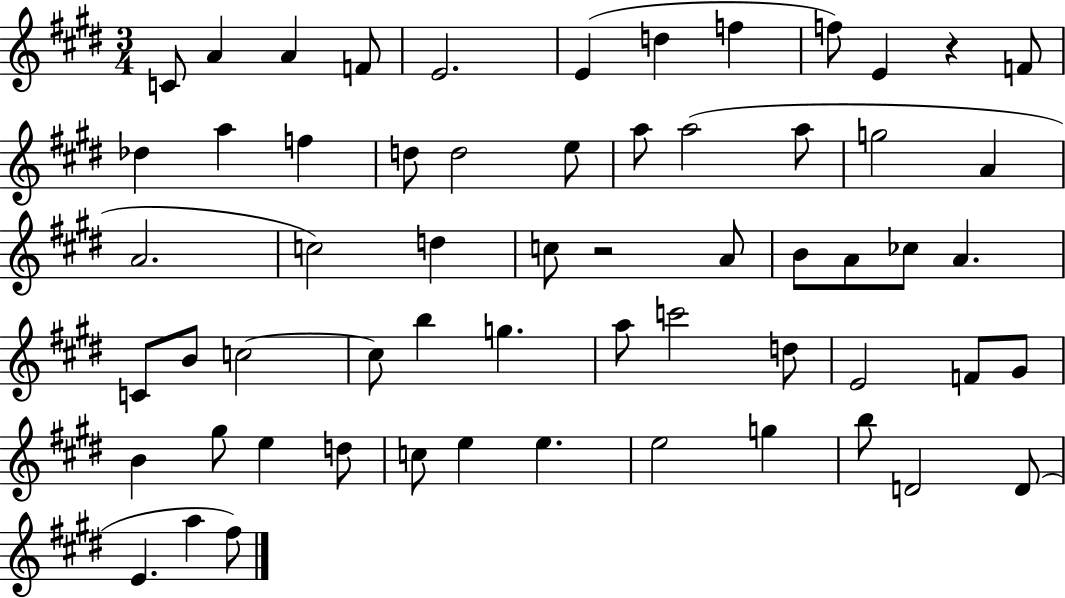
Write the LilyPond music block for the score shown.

{
  \clef treble
  \numericTimeSignature
  \time 3/4
  \key e \major
  c'8 a'4 a'4 f'8 | e'2. | e'4( d''4 f''4 | f''8) e'4 r4 f'8 | \break des''4 a''4 f''4 | d''8 d''2 e''8 | a''8 a''2( a''8 | g''2 a'4 | \break a'2. | c''2) d''4 | c''8 r2 a'8 | b'8 a'8 ces''8 a'4. | \break c'8 b'8 c''2~ | c''8 b''4 g''4. | a''8 c'''2 d''8 | e'2 f'8 gis'8 | \break b'4 gis''8 e''4 d''8 | c''8 e''4 e''4. | e''2 g''4 | b''8 d'2 d'8( | \break e'4. a''4 fis''8) | \bar "|."
}